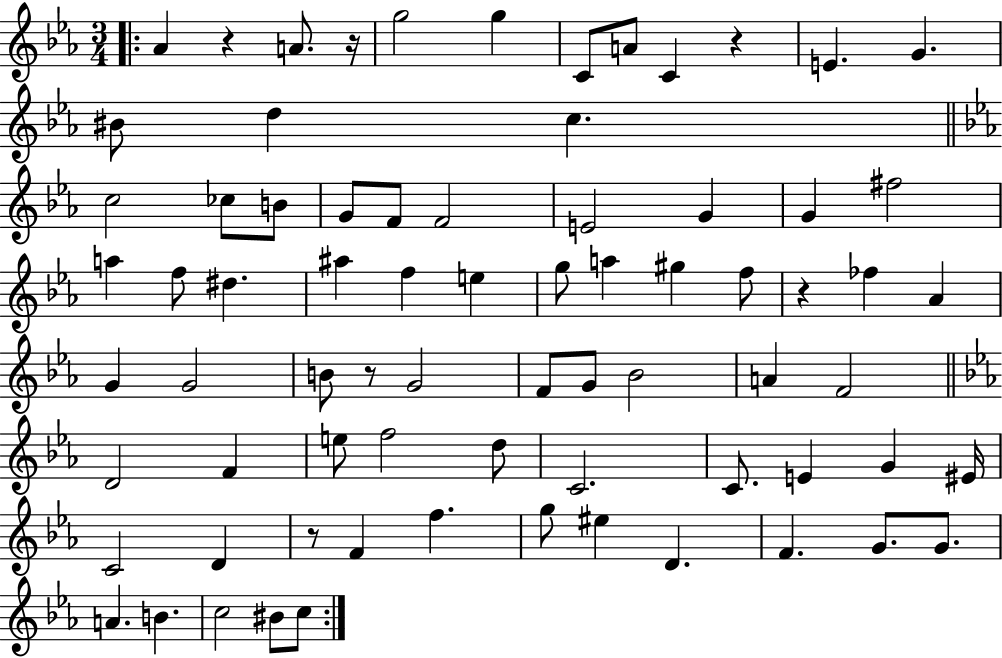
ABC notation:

X:1
T:
M:3/4
L:1/8
K:Eb
|: A2 z2 =A3/2 z/2 | g4 g2 | C =A C2 z2 | =E3 G3 |
^B d2 c3 ||
K:Eb
c4 _c =B | G F F4 | =E4 G2 | G2 ^f4 |
=a2 f ^d3 | ^a2 f2 =e2 | g =a2 ^g2 f | z2 _f2 A2 |
G2 G4 | =B z G4 | F G B4 | =A2 F4 ||
K:Eb
D4 F2 | =e f4 d | C6 | C3/2 =E2 G2 ^E/2 |
C4 D2 | z F2 f3 | g ^e2 D3 | F3 G3/2 G3/2 |
=A3 =B3 | c4 ^B c :|